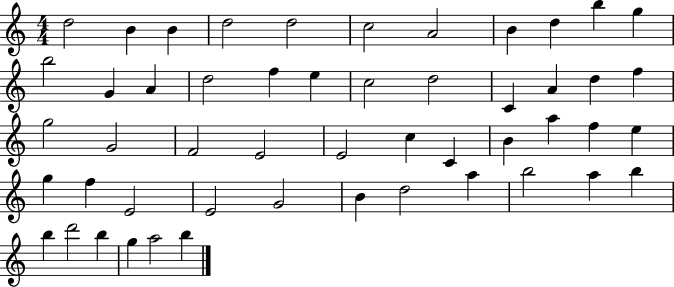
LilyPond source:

{
  \clef treble
  \numericTimeSignature
  \time 4/4
  \key c \major
  d''2 b'4 b'4 | d''2 d''2 | c''2 a'2 | b'4 d''4 b''4 g''4 | \break b''2 g'4 a'4 | d''2 f''4 e''4 | c''2 d''2 | c'4 a'4 d''4 f''4 | \break g''2 g'2 | f'2 e'2 | e'2 c''4 c'4 | b'4 a''4 f''4 e''4 | \break g''4 f''4 e'2 | e'2 g'2 | b'4 d''2 a''4 | b''2 a''4 b''4 | \break b''4 d'''2 b''4 | g''4 a''2 b''4 | \bar "|."
}